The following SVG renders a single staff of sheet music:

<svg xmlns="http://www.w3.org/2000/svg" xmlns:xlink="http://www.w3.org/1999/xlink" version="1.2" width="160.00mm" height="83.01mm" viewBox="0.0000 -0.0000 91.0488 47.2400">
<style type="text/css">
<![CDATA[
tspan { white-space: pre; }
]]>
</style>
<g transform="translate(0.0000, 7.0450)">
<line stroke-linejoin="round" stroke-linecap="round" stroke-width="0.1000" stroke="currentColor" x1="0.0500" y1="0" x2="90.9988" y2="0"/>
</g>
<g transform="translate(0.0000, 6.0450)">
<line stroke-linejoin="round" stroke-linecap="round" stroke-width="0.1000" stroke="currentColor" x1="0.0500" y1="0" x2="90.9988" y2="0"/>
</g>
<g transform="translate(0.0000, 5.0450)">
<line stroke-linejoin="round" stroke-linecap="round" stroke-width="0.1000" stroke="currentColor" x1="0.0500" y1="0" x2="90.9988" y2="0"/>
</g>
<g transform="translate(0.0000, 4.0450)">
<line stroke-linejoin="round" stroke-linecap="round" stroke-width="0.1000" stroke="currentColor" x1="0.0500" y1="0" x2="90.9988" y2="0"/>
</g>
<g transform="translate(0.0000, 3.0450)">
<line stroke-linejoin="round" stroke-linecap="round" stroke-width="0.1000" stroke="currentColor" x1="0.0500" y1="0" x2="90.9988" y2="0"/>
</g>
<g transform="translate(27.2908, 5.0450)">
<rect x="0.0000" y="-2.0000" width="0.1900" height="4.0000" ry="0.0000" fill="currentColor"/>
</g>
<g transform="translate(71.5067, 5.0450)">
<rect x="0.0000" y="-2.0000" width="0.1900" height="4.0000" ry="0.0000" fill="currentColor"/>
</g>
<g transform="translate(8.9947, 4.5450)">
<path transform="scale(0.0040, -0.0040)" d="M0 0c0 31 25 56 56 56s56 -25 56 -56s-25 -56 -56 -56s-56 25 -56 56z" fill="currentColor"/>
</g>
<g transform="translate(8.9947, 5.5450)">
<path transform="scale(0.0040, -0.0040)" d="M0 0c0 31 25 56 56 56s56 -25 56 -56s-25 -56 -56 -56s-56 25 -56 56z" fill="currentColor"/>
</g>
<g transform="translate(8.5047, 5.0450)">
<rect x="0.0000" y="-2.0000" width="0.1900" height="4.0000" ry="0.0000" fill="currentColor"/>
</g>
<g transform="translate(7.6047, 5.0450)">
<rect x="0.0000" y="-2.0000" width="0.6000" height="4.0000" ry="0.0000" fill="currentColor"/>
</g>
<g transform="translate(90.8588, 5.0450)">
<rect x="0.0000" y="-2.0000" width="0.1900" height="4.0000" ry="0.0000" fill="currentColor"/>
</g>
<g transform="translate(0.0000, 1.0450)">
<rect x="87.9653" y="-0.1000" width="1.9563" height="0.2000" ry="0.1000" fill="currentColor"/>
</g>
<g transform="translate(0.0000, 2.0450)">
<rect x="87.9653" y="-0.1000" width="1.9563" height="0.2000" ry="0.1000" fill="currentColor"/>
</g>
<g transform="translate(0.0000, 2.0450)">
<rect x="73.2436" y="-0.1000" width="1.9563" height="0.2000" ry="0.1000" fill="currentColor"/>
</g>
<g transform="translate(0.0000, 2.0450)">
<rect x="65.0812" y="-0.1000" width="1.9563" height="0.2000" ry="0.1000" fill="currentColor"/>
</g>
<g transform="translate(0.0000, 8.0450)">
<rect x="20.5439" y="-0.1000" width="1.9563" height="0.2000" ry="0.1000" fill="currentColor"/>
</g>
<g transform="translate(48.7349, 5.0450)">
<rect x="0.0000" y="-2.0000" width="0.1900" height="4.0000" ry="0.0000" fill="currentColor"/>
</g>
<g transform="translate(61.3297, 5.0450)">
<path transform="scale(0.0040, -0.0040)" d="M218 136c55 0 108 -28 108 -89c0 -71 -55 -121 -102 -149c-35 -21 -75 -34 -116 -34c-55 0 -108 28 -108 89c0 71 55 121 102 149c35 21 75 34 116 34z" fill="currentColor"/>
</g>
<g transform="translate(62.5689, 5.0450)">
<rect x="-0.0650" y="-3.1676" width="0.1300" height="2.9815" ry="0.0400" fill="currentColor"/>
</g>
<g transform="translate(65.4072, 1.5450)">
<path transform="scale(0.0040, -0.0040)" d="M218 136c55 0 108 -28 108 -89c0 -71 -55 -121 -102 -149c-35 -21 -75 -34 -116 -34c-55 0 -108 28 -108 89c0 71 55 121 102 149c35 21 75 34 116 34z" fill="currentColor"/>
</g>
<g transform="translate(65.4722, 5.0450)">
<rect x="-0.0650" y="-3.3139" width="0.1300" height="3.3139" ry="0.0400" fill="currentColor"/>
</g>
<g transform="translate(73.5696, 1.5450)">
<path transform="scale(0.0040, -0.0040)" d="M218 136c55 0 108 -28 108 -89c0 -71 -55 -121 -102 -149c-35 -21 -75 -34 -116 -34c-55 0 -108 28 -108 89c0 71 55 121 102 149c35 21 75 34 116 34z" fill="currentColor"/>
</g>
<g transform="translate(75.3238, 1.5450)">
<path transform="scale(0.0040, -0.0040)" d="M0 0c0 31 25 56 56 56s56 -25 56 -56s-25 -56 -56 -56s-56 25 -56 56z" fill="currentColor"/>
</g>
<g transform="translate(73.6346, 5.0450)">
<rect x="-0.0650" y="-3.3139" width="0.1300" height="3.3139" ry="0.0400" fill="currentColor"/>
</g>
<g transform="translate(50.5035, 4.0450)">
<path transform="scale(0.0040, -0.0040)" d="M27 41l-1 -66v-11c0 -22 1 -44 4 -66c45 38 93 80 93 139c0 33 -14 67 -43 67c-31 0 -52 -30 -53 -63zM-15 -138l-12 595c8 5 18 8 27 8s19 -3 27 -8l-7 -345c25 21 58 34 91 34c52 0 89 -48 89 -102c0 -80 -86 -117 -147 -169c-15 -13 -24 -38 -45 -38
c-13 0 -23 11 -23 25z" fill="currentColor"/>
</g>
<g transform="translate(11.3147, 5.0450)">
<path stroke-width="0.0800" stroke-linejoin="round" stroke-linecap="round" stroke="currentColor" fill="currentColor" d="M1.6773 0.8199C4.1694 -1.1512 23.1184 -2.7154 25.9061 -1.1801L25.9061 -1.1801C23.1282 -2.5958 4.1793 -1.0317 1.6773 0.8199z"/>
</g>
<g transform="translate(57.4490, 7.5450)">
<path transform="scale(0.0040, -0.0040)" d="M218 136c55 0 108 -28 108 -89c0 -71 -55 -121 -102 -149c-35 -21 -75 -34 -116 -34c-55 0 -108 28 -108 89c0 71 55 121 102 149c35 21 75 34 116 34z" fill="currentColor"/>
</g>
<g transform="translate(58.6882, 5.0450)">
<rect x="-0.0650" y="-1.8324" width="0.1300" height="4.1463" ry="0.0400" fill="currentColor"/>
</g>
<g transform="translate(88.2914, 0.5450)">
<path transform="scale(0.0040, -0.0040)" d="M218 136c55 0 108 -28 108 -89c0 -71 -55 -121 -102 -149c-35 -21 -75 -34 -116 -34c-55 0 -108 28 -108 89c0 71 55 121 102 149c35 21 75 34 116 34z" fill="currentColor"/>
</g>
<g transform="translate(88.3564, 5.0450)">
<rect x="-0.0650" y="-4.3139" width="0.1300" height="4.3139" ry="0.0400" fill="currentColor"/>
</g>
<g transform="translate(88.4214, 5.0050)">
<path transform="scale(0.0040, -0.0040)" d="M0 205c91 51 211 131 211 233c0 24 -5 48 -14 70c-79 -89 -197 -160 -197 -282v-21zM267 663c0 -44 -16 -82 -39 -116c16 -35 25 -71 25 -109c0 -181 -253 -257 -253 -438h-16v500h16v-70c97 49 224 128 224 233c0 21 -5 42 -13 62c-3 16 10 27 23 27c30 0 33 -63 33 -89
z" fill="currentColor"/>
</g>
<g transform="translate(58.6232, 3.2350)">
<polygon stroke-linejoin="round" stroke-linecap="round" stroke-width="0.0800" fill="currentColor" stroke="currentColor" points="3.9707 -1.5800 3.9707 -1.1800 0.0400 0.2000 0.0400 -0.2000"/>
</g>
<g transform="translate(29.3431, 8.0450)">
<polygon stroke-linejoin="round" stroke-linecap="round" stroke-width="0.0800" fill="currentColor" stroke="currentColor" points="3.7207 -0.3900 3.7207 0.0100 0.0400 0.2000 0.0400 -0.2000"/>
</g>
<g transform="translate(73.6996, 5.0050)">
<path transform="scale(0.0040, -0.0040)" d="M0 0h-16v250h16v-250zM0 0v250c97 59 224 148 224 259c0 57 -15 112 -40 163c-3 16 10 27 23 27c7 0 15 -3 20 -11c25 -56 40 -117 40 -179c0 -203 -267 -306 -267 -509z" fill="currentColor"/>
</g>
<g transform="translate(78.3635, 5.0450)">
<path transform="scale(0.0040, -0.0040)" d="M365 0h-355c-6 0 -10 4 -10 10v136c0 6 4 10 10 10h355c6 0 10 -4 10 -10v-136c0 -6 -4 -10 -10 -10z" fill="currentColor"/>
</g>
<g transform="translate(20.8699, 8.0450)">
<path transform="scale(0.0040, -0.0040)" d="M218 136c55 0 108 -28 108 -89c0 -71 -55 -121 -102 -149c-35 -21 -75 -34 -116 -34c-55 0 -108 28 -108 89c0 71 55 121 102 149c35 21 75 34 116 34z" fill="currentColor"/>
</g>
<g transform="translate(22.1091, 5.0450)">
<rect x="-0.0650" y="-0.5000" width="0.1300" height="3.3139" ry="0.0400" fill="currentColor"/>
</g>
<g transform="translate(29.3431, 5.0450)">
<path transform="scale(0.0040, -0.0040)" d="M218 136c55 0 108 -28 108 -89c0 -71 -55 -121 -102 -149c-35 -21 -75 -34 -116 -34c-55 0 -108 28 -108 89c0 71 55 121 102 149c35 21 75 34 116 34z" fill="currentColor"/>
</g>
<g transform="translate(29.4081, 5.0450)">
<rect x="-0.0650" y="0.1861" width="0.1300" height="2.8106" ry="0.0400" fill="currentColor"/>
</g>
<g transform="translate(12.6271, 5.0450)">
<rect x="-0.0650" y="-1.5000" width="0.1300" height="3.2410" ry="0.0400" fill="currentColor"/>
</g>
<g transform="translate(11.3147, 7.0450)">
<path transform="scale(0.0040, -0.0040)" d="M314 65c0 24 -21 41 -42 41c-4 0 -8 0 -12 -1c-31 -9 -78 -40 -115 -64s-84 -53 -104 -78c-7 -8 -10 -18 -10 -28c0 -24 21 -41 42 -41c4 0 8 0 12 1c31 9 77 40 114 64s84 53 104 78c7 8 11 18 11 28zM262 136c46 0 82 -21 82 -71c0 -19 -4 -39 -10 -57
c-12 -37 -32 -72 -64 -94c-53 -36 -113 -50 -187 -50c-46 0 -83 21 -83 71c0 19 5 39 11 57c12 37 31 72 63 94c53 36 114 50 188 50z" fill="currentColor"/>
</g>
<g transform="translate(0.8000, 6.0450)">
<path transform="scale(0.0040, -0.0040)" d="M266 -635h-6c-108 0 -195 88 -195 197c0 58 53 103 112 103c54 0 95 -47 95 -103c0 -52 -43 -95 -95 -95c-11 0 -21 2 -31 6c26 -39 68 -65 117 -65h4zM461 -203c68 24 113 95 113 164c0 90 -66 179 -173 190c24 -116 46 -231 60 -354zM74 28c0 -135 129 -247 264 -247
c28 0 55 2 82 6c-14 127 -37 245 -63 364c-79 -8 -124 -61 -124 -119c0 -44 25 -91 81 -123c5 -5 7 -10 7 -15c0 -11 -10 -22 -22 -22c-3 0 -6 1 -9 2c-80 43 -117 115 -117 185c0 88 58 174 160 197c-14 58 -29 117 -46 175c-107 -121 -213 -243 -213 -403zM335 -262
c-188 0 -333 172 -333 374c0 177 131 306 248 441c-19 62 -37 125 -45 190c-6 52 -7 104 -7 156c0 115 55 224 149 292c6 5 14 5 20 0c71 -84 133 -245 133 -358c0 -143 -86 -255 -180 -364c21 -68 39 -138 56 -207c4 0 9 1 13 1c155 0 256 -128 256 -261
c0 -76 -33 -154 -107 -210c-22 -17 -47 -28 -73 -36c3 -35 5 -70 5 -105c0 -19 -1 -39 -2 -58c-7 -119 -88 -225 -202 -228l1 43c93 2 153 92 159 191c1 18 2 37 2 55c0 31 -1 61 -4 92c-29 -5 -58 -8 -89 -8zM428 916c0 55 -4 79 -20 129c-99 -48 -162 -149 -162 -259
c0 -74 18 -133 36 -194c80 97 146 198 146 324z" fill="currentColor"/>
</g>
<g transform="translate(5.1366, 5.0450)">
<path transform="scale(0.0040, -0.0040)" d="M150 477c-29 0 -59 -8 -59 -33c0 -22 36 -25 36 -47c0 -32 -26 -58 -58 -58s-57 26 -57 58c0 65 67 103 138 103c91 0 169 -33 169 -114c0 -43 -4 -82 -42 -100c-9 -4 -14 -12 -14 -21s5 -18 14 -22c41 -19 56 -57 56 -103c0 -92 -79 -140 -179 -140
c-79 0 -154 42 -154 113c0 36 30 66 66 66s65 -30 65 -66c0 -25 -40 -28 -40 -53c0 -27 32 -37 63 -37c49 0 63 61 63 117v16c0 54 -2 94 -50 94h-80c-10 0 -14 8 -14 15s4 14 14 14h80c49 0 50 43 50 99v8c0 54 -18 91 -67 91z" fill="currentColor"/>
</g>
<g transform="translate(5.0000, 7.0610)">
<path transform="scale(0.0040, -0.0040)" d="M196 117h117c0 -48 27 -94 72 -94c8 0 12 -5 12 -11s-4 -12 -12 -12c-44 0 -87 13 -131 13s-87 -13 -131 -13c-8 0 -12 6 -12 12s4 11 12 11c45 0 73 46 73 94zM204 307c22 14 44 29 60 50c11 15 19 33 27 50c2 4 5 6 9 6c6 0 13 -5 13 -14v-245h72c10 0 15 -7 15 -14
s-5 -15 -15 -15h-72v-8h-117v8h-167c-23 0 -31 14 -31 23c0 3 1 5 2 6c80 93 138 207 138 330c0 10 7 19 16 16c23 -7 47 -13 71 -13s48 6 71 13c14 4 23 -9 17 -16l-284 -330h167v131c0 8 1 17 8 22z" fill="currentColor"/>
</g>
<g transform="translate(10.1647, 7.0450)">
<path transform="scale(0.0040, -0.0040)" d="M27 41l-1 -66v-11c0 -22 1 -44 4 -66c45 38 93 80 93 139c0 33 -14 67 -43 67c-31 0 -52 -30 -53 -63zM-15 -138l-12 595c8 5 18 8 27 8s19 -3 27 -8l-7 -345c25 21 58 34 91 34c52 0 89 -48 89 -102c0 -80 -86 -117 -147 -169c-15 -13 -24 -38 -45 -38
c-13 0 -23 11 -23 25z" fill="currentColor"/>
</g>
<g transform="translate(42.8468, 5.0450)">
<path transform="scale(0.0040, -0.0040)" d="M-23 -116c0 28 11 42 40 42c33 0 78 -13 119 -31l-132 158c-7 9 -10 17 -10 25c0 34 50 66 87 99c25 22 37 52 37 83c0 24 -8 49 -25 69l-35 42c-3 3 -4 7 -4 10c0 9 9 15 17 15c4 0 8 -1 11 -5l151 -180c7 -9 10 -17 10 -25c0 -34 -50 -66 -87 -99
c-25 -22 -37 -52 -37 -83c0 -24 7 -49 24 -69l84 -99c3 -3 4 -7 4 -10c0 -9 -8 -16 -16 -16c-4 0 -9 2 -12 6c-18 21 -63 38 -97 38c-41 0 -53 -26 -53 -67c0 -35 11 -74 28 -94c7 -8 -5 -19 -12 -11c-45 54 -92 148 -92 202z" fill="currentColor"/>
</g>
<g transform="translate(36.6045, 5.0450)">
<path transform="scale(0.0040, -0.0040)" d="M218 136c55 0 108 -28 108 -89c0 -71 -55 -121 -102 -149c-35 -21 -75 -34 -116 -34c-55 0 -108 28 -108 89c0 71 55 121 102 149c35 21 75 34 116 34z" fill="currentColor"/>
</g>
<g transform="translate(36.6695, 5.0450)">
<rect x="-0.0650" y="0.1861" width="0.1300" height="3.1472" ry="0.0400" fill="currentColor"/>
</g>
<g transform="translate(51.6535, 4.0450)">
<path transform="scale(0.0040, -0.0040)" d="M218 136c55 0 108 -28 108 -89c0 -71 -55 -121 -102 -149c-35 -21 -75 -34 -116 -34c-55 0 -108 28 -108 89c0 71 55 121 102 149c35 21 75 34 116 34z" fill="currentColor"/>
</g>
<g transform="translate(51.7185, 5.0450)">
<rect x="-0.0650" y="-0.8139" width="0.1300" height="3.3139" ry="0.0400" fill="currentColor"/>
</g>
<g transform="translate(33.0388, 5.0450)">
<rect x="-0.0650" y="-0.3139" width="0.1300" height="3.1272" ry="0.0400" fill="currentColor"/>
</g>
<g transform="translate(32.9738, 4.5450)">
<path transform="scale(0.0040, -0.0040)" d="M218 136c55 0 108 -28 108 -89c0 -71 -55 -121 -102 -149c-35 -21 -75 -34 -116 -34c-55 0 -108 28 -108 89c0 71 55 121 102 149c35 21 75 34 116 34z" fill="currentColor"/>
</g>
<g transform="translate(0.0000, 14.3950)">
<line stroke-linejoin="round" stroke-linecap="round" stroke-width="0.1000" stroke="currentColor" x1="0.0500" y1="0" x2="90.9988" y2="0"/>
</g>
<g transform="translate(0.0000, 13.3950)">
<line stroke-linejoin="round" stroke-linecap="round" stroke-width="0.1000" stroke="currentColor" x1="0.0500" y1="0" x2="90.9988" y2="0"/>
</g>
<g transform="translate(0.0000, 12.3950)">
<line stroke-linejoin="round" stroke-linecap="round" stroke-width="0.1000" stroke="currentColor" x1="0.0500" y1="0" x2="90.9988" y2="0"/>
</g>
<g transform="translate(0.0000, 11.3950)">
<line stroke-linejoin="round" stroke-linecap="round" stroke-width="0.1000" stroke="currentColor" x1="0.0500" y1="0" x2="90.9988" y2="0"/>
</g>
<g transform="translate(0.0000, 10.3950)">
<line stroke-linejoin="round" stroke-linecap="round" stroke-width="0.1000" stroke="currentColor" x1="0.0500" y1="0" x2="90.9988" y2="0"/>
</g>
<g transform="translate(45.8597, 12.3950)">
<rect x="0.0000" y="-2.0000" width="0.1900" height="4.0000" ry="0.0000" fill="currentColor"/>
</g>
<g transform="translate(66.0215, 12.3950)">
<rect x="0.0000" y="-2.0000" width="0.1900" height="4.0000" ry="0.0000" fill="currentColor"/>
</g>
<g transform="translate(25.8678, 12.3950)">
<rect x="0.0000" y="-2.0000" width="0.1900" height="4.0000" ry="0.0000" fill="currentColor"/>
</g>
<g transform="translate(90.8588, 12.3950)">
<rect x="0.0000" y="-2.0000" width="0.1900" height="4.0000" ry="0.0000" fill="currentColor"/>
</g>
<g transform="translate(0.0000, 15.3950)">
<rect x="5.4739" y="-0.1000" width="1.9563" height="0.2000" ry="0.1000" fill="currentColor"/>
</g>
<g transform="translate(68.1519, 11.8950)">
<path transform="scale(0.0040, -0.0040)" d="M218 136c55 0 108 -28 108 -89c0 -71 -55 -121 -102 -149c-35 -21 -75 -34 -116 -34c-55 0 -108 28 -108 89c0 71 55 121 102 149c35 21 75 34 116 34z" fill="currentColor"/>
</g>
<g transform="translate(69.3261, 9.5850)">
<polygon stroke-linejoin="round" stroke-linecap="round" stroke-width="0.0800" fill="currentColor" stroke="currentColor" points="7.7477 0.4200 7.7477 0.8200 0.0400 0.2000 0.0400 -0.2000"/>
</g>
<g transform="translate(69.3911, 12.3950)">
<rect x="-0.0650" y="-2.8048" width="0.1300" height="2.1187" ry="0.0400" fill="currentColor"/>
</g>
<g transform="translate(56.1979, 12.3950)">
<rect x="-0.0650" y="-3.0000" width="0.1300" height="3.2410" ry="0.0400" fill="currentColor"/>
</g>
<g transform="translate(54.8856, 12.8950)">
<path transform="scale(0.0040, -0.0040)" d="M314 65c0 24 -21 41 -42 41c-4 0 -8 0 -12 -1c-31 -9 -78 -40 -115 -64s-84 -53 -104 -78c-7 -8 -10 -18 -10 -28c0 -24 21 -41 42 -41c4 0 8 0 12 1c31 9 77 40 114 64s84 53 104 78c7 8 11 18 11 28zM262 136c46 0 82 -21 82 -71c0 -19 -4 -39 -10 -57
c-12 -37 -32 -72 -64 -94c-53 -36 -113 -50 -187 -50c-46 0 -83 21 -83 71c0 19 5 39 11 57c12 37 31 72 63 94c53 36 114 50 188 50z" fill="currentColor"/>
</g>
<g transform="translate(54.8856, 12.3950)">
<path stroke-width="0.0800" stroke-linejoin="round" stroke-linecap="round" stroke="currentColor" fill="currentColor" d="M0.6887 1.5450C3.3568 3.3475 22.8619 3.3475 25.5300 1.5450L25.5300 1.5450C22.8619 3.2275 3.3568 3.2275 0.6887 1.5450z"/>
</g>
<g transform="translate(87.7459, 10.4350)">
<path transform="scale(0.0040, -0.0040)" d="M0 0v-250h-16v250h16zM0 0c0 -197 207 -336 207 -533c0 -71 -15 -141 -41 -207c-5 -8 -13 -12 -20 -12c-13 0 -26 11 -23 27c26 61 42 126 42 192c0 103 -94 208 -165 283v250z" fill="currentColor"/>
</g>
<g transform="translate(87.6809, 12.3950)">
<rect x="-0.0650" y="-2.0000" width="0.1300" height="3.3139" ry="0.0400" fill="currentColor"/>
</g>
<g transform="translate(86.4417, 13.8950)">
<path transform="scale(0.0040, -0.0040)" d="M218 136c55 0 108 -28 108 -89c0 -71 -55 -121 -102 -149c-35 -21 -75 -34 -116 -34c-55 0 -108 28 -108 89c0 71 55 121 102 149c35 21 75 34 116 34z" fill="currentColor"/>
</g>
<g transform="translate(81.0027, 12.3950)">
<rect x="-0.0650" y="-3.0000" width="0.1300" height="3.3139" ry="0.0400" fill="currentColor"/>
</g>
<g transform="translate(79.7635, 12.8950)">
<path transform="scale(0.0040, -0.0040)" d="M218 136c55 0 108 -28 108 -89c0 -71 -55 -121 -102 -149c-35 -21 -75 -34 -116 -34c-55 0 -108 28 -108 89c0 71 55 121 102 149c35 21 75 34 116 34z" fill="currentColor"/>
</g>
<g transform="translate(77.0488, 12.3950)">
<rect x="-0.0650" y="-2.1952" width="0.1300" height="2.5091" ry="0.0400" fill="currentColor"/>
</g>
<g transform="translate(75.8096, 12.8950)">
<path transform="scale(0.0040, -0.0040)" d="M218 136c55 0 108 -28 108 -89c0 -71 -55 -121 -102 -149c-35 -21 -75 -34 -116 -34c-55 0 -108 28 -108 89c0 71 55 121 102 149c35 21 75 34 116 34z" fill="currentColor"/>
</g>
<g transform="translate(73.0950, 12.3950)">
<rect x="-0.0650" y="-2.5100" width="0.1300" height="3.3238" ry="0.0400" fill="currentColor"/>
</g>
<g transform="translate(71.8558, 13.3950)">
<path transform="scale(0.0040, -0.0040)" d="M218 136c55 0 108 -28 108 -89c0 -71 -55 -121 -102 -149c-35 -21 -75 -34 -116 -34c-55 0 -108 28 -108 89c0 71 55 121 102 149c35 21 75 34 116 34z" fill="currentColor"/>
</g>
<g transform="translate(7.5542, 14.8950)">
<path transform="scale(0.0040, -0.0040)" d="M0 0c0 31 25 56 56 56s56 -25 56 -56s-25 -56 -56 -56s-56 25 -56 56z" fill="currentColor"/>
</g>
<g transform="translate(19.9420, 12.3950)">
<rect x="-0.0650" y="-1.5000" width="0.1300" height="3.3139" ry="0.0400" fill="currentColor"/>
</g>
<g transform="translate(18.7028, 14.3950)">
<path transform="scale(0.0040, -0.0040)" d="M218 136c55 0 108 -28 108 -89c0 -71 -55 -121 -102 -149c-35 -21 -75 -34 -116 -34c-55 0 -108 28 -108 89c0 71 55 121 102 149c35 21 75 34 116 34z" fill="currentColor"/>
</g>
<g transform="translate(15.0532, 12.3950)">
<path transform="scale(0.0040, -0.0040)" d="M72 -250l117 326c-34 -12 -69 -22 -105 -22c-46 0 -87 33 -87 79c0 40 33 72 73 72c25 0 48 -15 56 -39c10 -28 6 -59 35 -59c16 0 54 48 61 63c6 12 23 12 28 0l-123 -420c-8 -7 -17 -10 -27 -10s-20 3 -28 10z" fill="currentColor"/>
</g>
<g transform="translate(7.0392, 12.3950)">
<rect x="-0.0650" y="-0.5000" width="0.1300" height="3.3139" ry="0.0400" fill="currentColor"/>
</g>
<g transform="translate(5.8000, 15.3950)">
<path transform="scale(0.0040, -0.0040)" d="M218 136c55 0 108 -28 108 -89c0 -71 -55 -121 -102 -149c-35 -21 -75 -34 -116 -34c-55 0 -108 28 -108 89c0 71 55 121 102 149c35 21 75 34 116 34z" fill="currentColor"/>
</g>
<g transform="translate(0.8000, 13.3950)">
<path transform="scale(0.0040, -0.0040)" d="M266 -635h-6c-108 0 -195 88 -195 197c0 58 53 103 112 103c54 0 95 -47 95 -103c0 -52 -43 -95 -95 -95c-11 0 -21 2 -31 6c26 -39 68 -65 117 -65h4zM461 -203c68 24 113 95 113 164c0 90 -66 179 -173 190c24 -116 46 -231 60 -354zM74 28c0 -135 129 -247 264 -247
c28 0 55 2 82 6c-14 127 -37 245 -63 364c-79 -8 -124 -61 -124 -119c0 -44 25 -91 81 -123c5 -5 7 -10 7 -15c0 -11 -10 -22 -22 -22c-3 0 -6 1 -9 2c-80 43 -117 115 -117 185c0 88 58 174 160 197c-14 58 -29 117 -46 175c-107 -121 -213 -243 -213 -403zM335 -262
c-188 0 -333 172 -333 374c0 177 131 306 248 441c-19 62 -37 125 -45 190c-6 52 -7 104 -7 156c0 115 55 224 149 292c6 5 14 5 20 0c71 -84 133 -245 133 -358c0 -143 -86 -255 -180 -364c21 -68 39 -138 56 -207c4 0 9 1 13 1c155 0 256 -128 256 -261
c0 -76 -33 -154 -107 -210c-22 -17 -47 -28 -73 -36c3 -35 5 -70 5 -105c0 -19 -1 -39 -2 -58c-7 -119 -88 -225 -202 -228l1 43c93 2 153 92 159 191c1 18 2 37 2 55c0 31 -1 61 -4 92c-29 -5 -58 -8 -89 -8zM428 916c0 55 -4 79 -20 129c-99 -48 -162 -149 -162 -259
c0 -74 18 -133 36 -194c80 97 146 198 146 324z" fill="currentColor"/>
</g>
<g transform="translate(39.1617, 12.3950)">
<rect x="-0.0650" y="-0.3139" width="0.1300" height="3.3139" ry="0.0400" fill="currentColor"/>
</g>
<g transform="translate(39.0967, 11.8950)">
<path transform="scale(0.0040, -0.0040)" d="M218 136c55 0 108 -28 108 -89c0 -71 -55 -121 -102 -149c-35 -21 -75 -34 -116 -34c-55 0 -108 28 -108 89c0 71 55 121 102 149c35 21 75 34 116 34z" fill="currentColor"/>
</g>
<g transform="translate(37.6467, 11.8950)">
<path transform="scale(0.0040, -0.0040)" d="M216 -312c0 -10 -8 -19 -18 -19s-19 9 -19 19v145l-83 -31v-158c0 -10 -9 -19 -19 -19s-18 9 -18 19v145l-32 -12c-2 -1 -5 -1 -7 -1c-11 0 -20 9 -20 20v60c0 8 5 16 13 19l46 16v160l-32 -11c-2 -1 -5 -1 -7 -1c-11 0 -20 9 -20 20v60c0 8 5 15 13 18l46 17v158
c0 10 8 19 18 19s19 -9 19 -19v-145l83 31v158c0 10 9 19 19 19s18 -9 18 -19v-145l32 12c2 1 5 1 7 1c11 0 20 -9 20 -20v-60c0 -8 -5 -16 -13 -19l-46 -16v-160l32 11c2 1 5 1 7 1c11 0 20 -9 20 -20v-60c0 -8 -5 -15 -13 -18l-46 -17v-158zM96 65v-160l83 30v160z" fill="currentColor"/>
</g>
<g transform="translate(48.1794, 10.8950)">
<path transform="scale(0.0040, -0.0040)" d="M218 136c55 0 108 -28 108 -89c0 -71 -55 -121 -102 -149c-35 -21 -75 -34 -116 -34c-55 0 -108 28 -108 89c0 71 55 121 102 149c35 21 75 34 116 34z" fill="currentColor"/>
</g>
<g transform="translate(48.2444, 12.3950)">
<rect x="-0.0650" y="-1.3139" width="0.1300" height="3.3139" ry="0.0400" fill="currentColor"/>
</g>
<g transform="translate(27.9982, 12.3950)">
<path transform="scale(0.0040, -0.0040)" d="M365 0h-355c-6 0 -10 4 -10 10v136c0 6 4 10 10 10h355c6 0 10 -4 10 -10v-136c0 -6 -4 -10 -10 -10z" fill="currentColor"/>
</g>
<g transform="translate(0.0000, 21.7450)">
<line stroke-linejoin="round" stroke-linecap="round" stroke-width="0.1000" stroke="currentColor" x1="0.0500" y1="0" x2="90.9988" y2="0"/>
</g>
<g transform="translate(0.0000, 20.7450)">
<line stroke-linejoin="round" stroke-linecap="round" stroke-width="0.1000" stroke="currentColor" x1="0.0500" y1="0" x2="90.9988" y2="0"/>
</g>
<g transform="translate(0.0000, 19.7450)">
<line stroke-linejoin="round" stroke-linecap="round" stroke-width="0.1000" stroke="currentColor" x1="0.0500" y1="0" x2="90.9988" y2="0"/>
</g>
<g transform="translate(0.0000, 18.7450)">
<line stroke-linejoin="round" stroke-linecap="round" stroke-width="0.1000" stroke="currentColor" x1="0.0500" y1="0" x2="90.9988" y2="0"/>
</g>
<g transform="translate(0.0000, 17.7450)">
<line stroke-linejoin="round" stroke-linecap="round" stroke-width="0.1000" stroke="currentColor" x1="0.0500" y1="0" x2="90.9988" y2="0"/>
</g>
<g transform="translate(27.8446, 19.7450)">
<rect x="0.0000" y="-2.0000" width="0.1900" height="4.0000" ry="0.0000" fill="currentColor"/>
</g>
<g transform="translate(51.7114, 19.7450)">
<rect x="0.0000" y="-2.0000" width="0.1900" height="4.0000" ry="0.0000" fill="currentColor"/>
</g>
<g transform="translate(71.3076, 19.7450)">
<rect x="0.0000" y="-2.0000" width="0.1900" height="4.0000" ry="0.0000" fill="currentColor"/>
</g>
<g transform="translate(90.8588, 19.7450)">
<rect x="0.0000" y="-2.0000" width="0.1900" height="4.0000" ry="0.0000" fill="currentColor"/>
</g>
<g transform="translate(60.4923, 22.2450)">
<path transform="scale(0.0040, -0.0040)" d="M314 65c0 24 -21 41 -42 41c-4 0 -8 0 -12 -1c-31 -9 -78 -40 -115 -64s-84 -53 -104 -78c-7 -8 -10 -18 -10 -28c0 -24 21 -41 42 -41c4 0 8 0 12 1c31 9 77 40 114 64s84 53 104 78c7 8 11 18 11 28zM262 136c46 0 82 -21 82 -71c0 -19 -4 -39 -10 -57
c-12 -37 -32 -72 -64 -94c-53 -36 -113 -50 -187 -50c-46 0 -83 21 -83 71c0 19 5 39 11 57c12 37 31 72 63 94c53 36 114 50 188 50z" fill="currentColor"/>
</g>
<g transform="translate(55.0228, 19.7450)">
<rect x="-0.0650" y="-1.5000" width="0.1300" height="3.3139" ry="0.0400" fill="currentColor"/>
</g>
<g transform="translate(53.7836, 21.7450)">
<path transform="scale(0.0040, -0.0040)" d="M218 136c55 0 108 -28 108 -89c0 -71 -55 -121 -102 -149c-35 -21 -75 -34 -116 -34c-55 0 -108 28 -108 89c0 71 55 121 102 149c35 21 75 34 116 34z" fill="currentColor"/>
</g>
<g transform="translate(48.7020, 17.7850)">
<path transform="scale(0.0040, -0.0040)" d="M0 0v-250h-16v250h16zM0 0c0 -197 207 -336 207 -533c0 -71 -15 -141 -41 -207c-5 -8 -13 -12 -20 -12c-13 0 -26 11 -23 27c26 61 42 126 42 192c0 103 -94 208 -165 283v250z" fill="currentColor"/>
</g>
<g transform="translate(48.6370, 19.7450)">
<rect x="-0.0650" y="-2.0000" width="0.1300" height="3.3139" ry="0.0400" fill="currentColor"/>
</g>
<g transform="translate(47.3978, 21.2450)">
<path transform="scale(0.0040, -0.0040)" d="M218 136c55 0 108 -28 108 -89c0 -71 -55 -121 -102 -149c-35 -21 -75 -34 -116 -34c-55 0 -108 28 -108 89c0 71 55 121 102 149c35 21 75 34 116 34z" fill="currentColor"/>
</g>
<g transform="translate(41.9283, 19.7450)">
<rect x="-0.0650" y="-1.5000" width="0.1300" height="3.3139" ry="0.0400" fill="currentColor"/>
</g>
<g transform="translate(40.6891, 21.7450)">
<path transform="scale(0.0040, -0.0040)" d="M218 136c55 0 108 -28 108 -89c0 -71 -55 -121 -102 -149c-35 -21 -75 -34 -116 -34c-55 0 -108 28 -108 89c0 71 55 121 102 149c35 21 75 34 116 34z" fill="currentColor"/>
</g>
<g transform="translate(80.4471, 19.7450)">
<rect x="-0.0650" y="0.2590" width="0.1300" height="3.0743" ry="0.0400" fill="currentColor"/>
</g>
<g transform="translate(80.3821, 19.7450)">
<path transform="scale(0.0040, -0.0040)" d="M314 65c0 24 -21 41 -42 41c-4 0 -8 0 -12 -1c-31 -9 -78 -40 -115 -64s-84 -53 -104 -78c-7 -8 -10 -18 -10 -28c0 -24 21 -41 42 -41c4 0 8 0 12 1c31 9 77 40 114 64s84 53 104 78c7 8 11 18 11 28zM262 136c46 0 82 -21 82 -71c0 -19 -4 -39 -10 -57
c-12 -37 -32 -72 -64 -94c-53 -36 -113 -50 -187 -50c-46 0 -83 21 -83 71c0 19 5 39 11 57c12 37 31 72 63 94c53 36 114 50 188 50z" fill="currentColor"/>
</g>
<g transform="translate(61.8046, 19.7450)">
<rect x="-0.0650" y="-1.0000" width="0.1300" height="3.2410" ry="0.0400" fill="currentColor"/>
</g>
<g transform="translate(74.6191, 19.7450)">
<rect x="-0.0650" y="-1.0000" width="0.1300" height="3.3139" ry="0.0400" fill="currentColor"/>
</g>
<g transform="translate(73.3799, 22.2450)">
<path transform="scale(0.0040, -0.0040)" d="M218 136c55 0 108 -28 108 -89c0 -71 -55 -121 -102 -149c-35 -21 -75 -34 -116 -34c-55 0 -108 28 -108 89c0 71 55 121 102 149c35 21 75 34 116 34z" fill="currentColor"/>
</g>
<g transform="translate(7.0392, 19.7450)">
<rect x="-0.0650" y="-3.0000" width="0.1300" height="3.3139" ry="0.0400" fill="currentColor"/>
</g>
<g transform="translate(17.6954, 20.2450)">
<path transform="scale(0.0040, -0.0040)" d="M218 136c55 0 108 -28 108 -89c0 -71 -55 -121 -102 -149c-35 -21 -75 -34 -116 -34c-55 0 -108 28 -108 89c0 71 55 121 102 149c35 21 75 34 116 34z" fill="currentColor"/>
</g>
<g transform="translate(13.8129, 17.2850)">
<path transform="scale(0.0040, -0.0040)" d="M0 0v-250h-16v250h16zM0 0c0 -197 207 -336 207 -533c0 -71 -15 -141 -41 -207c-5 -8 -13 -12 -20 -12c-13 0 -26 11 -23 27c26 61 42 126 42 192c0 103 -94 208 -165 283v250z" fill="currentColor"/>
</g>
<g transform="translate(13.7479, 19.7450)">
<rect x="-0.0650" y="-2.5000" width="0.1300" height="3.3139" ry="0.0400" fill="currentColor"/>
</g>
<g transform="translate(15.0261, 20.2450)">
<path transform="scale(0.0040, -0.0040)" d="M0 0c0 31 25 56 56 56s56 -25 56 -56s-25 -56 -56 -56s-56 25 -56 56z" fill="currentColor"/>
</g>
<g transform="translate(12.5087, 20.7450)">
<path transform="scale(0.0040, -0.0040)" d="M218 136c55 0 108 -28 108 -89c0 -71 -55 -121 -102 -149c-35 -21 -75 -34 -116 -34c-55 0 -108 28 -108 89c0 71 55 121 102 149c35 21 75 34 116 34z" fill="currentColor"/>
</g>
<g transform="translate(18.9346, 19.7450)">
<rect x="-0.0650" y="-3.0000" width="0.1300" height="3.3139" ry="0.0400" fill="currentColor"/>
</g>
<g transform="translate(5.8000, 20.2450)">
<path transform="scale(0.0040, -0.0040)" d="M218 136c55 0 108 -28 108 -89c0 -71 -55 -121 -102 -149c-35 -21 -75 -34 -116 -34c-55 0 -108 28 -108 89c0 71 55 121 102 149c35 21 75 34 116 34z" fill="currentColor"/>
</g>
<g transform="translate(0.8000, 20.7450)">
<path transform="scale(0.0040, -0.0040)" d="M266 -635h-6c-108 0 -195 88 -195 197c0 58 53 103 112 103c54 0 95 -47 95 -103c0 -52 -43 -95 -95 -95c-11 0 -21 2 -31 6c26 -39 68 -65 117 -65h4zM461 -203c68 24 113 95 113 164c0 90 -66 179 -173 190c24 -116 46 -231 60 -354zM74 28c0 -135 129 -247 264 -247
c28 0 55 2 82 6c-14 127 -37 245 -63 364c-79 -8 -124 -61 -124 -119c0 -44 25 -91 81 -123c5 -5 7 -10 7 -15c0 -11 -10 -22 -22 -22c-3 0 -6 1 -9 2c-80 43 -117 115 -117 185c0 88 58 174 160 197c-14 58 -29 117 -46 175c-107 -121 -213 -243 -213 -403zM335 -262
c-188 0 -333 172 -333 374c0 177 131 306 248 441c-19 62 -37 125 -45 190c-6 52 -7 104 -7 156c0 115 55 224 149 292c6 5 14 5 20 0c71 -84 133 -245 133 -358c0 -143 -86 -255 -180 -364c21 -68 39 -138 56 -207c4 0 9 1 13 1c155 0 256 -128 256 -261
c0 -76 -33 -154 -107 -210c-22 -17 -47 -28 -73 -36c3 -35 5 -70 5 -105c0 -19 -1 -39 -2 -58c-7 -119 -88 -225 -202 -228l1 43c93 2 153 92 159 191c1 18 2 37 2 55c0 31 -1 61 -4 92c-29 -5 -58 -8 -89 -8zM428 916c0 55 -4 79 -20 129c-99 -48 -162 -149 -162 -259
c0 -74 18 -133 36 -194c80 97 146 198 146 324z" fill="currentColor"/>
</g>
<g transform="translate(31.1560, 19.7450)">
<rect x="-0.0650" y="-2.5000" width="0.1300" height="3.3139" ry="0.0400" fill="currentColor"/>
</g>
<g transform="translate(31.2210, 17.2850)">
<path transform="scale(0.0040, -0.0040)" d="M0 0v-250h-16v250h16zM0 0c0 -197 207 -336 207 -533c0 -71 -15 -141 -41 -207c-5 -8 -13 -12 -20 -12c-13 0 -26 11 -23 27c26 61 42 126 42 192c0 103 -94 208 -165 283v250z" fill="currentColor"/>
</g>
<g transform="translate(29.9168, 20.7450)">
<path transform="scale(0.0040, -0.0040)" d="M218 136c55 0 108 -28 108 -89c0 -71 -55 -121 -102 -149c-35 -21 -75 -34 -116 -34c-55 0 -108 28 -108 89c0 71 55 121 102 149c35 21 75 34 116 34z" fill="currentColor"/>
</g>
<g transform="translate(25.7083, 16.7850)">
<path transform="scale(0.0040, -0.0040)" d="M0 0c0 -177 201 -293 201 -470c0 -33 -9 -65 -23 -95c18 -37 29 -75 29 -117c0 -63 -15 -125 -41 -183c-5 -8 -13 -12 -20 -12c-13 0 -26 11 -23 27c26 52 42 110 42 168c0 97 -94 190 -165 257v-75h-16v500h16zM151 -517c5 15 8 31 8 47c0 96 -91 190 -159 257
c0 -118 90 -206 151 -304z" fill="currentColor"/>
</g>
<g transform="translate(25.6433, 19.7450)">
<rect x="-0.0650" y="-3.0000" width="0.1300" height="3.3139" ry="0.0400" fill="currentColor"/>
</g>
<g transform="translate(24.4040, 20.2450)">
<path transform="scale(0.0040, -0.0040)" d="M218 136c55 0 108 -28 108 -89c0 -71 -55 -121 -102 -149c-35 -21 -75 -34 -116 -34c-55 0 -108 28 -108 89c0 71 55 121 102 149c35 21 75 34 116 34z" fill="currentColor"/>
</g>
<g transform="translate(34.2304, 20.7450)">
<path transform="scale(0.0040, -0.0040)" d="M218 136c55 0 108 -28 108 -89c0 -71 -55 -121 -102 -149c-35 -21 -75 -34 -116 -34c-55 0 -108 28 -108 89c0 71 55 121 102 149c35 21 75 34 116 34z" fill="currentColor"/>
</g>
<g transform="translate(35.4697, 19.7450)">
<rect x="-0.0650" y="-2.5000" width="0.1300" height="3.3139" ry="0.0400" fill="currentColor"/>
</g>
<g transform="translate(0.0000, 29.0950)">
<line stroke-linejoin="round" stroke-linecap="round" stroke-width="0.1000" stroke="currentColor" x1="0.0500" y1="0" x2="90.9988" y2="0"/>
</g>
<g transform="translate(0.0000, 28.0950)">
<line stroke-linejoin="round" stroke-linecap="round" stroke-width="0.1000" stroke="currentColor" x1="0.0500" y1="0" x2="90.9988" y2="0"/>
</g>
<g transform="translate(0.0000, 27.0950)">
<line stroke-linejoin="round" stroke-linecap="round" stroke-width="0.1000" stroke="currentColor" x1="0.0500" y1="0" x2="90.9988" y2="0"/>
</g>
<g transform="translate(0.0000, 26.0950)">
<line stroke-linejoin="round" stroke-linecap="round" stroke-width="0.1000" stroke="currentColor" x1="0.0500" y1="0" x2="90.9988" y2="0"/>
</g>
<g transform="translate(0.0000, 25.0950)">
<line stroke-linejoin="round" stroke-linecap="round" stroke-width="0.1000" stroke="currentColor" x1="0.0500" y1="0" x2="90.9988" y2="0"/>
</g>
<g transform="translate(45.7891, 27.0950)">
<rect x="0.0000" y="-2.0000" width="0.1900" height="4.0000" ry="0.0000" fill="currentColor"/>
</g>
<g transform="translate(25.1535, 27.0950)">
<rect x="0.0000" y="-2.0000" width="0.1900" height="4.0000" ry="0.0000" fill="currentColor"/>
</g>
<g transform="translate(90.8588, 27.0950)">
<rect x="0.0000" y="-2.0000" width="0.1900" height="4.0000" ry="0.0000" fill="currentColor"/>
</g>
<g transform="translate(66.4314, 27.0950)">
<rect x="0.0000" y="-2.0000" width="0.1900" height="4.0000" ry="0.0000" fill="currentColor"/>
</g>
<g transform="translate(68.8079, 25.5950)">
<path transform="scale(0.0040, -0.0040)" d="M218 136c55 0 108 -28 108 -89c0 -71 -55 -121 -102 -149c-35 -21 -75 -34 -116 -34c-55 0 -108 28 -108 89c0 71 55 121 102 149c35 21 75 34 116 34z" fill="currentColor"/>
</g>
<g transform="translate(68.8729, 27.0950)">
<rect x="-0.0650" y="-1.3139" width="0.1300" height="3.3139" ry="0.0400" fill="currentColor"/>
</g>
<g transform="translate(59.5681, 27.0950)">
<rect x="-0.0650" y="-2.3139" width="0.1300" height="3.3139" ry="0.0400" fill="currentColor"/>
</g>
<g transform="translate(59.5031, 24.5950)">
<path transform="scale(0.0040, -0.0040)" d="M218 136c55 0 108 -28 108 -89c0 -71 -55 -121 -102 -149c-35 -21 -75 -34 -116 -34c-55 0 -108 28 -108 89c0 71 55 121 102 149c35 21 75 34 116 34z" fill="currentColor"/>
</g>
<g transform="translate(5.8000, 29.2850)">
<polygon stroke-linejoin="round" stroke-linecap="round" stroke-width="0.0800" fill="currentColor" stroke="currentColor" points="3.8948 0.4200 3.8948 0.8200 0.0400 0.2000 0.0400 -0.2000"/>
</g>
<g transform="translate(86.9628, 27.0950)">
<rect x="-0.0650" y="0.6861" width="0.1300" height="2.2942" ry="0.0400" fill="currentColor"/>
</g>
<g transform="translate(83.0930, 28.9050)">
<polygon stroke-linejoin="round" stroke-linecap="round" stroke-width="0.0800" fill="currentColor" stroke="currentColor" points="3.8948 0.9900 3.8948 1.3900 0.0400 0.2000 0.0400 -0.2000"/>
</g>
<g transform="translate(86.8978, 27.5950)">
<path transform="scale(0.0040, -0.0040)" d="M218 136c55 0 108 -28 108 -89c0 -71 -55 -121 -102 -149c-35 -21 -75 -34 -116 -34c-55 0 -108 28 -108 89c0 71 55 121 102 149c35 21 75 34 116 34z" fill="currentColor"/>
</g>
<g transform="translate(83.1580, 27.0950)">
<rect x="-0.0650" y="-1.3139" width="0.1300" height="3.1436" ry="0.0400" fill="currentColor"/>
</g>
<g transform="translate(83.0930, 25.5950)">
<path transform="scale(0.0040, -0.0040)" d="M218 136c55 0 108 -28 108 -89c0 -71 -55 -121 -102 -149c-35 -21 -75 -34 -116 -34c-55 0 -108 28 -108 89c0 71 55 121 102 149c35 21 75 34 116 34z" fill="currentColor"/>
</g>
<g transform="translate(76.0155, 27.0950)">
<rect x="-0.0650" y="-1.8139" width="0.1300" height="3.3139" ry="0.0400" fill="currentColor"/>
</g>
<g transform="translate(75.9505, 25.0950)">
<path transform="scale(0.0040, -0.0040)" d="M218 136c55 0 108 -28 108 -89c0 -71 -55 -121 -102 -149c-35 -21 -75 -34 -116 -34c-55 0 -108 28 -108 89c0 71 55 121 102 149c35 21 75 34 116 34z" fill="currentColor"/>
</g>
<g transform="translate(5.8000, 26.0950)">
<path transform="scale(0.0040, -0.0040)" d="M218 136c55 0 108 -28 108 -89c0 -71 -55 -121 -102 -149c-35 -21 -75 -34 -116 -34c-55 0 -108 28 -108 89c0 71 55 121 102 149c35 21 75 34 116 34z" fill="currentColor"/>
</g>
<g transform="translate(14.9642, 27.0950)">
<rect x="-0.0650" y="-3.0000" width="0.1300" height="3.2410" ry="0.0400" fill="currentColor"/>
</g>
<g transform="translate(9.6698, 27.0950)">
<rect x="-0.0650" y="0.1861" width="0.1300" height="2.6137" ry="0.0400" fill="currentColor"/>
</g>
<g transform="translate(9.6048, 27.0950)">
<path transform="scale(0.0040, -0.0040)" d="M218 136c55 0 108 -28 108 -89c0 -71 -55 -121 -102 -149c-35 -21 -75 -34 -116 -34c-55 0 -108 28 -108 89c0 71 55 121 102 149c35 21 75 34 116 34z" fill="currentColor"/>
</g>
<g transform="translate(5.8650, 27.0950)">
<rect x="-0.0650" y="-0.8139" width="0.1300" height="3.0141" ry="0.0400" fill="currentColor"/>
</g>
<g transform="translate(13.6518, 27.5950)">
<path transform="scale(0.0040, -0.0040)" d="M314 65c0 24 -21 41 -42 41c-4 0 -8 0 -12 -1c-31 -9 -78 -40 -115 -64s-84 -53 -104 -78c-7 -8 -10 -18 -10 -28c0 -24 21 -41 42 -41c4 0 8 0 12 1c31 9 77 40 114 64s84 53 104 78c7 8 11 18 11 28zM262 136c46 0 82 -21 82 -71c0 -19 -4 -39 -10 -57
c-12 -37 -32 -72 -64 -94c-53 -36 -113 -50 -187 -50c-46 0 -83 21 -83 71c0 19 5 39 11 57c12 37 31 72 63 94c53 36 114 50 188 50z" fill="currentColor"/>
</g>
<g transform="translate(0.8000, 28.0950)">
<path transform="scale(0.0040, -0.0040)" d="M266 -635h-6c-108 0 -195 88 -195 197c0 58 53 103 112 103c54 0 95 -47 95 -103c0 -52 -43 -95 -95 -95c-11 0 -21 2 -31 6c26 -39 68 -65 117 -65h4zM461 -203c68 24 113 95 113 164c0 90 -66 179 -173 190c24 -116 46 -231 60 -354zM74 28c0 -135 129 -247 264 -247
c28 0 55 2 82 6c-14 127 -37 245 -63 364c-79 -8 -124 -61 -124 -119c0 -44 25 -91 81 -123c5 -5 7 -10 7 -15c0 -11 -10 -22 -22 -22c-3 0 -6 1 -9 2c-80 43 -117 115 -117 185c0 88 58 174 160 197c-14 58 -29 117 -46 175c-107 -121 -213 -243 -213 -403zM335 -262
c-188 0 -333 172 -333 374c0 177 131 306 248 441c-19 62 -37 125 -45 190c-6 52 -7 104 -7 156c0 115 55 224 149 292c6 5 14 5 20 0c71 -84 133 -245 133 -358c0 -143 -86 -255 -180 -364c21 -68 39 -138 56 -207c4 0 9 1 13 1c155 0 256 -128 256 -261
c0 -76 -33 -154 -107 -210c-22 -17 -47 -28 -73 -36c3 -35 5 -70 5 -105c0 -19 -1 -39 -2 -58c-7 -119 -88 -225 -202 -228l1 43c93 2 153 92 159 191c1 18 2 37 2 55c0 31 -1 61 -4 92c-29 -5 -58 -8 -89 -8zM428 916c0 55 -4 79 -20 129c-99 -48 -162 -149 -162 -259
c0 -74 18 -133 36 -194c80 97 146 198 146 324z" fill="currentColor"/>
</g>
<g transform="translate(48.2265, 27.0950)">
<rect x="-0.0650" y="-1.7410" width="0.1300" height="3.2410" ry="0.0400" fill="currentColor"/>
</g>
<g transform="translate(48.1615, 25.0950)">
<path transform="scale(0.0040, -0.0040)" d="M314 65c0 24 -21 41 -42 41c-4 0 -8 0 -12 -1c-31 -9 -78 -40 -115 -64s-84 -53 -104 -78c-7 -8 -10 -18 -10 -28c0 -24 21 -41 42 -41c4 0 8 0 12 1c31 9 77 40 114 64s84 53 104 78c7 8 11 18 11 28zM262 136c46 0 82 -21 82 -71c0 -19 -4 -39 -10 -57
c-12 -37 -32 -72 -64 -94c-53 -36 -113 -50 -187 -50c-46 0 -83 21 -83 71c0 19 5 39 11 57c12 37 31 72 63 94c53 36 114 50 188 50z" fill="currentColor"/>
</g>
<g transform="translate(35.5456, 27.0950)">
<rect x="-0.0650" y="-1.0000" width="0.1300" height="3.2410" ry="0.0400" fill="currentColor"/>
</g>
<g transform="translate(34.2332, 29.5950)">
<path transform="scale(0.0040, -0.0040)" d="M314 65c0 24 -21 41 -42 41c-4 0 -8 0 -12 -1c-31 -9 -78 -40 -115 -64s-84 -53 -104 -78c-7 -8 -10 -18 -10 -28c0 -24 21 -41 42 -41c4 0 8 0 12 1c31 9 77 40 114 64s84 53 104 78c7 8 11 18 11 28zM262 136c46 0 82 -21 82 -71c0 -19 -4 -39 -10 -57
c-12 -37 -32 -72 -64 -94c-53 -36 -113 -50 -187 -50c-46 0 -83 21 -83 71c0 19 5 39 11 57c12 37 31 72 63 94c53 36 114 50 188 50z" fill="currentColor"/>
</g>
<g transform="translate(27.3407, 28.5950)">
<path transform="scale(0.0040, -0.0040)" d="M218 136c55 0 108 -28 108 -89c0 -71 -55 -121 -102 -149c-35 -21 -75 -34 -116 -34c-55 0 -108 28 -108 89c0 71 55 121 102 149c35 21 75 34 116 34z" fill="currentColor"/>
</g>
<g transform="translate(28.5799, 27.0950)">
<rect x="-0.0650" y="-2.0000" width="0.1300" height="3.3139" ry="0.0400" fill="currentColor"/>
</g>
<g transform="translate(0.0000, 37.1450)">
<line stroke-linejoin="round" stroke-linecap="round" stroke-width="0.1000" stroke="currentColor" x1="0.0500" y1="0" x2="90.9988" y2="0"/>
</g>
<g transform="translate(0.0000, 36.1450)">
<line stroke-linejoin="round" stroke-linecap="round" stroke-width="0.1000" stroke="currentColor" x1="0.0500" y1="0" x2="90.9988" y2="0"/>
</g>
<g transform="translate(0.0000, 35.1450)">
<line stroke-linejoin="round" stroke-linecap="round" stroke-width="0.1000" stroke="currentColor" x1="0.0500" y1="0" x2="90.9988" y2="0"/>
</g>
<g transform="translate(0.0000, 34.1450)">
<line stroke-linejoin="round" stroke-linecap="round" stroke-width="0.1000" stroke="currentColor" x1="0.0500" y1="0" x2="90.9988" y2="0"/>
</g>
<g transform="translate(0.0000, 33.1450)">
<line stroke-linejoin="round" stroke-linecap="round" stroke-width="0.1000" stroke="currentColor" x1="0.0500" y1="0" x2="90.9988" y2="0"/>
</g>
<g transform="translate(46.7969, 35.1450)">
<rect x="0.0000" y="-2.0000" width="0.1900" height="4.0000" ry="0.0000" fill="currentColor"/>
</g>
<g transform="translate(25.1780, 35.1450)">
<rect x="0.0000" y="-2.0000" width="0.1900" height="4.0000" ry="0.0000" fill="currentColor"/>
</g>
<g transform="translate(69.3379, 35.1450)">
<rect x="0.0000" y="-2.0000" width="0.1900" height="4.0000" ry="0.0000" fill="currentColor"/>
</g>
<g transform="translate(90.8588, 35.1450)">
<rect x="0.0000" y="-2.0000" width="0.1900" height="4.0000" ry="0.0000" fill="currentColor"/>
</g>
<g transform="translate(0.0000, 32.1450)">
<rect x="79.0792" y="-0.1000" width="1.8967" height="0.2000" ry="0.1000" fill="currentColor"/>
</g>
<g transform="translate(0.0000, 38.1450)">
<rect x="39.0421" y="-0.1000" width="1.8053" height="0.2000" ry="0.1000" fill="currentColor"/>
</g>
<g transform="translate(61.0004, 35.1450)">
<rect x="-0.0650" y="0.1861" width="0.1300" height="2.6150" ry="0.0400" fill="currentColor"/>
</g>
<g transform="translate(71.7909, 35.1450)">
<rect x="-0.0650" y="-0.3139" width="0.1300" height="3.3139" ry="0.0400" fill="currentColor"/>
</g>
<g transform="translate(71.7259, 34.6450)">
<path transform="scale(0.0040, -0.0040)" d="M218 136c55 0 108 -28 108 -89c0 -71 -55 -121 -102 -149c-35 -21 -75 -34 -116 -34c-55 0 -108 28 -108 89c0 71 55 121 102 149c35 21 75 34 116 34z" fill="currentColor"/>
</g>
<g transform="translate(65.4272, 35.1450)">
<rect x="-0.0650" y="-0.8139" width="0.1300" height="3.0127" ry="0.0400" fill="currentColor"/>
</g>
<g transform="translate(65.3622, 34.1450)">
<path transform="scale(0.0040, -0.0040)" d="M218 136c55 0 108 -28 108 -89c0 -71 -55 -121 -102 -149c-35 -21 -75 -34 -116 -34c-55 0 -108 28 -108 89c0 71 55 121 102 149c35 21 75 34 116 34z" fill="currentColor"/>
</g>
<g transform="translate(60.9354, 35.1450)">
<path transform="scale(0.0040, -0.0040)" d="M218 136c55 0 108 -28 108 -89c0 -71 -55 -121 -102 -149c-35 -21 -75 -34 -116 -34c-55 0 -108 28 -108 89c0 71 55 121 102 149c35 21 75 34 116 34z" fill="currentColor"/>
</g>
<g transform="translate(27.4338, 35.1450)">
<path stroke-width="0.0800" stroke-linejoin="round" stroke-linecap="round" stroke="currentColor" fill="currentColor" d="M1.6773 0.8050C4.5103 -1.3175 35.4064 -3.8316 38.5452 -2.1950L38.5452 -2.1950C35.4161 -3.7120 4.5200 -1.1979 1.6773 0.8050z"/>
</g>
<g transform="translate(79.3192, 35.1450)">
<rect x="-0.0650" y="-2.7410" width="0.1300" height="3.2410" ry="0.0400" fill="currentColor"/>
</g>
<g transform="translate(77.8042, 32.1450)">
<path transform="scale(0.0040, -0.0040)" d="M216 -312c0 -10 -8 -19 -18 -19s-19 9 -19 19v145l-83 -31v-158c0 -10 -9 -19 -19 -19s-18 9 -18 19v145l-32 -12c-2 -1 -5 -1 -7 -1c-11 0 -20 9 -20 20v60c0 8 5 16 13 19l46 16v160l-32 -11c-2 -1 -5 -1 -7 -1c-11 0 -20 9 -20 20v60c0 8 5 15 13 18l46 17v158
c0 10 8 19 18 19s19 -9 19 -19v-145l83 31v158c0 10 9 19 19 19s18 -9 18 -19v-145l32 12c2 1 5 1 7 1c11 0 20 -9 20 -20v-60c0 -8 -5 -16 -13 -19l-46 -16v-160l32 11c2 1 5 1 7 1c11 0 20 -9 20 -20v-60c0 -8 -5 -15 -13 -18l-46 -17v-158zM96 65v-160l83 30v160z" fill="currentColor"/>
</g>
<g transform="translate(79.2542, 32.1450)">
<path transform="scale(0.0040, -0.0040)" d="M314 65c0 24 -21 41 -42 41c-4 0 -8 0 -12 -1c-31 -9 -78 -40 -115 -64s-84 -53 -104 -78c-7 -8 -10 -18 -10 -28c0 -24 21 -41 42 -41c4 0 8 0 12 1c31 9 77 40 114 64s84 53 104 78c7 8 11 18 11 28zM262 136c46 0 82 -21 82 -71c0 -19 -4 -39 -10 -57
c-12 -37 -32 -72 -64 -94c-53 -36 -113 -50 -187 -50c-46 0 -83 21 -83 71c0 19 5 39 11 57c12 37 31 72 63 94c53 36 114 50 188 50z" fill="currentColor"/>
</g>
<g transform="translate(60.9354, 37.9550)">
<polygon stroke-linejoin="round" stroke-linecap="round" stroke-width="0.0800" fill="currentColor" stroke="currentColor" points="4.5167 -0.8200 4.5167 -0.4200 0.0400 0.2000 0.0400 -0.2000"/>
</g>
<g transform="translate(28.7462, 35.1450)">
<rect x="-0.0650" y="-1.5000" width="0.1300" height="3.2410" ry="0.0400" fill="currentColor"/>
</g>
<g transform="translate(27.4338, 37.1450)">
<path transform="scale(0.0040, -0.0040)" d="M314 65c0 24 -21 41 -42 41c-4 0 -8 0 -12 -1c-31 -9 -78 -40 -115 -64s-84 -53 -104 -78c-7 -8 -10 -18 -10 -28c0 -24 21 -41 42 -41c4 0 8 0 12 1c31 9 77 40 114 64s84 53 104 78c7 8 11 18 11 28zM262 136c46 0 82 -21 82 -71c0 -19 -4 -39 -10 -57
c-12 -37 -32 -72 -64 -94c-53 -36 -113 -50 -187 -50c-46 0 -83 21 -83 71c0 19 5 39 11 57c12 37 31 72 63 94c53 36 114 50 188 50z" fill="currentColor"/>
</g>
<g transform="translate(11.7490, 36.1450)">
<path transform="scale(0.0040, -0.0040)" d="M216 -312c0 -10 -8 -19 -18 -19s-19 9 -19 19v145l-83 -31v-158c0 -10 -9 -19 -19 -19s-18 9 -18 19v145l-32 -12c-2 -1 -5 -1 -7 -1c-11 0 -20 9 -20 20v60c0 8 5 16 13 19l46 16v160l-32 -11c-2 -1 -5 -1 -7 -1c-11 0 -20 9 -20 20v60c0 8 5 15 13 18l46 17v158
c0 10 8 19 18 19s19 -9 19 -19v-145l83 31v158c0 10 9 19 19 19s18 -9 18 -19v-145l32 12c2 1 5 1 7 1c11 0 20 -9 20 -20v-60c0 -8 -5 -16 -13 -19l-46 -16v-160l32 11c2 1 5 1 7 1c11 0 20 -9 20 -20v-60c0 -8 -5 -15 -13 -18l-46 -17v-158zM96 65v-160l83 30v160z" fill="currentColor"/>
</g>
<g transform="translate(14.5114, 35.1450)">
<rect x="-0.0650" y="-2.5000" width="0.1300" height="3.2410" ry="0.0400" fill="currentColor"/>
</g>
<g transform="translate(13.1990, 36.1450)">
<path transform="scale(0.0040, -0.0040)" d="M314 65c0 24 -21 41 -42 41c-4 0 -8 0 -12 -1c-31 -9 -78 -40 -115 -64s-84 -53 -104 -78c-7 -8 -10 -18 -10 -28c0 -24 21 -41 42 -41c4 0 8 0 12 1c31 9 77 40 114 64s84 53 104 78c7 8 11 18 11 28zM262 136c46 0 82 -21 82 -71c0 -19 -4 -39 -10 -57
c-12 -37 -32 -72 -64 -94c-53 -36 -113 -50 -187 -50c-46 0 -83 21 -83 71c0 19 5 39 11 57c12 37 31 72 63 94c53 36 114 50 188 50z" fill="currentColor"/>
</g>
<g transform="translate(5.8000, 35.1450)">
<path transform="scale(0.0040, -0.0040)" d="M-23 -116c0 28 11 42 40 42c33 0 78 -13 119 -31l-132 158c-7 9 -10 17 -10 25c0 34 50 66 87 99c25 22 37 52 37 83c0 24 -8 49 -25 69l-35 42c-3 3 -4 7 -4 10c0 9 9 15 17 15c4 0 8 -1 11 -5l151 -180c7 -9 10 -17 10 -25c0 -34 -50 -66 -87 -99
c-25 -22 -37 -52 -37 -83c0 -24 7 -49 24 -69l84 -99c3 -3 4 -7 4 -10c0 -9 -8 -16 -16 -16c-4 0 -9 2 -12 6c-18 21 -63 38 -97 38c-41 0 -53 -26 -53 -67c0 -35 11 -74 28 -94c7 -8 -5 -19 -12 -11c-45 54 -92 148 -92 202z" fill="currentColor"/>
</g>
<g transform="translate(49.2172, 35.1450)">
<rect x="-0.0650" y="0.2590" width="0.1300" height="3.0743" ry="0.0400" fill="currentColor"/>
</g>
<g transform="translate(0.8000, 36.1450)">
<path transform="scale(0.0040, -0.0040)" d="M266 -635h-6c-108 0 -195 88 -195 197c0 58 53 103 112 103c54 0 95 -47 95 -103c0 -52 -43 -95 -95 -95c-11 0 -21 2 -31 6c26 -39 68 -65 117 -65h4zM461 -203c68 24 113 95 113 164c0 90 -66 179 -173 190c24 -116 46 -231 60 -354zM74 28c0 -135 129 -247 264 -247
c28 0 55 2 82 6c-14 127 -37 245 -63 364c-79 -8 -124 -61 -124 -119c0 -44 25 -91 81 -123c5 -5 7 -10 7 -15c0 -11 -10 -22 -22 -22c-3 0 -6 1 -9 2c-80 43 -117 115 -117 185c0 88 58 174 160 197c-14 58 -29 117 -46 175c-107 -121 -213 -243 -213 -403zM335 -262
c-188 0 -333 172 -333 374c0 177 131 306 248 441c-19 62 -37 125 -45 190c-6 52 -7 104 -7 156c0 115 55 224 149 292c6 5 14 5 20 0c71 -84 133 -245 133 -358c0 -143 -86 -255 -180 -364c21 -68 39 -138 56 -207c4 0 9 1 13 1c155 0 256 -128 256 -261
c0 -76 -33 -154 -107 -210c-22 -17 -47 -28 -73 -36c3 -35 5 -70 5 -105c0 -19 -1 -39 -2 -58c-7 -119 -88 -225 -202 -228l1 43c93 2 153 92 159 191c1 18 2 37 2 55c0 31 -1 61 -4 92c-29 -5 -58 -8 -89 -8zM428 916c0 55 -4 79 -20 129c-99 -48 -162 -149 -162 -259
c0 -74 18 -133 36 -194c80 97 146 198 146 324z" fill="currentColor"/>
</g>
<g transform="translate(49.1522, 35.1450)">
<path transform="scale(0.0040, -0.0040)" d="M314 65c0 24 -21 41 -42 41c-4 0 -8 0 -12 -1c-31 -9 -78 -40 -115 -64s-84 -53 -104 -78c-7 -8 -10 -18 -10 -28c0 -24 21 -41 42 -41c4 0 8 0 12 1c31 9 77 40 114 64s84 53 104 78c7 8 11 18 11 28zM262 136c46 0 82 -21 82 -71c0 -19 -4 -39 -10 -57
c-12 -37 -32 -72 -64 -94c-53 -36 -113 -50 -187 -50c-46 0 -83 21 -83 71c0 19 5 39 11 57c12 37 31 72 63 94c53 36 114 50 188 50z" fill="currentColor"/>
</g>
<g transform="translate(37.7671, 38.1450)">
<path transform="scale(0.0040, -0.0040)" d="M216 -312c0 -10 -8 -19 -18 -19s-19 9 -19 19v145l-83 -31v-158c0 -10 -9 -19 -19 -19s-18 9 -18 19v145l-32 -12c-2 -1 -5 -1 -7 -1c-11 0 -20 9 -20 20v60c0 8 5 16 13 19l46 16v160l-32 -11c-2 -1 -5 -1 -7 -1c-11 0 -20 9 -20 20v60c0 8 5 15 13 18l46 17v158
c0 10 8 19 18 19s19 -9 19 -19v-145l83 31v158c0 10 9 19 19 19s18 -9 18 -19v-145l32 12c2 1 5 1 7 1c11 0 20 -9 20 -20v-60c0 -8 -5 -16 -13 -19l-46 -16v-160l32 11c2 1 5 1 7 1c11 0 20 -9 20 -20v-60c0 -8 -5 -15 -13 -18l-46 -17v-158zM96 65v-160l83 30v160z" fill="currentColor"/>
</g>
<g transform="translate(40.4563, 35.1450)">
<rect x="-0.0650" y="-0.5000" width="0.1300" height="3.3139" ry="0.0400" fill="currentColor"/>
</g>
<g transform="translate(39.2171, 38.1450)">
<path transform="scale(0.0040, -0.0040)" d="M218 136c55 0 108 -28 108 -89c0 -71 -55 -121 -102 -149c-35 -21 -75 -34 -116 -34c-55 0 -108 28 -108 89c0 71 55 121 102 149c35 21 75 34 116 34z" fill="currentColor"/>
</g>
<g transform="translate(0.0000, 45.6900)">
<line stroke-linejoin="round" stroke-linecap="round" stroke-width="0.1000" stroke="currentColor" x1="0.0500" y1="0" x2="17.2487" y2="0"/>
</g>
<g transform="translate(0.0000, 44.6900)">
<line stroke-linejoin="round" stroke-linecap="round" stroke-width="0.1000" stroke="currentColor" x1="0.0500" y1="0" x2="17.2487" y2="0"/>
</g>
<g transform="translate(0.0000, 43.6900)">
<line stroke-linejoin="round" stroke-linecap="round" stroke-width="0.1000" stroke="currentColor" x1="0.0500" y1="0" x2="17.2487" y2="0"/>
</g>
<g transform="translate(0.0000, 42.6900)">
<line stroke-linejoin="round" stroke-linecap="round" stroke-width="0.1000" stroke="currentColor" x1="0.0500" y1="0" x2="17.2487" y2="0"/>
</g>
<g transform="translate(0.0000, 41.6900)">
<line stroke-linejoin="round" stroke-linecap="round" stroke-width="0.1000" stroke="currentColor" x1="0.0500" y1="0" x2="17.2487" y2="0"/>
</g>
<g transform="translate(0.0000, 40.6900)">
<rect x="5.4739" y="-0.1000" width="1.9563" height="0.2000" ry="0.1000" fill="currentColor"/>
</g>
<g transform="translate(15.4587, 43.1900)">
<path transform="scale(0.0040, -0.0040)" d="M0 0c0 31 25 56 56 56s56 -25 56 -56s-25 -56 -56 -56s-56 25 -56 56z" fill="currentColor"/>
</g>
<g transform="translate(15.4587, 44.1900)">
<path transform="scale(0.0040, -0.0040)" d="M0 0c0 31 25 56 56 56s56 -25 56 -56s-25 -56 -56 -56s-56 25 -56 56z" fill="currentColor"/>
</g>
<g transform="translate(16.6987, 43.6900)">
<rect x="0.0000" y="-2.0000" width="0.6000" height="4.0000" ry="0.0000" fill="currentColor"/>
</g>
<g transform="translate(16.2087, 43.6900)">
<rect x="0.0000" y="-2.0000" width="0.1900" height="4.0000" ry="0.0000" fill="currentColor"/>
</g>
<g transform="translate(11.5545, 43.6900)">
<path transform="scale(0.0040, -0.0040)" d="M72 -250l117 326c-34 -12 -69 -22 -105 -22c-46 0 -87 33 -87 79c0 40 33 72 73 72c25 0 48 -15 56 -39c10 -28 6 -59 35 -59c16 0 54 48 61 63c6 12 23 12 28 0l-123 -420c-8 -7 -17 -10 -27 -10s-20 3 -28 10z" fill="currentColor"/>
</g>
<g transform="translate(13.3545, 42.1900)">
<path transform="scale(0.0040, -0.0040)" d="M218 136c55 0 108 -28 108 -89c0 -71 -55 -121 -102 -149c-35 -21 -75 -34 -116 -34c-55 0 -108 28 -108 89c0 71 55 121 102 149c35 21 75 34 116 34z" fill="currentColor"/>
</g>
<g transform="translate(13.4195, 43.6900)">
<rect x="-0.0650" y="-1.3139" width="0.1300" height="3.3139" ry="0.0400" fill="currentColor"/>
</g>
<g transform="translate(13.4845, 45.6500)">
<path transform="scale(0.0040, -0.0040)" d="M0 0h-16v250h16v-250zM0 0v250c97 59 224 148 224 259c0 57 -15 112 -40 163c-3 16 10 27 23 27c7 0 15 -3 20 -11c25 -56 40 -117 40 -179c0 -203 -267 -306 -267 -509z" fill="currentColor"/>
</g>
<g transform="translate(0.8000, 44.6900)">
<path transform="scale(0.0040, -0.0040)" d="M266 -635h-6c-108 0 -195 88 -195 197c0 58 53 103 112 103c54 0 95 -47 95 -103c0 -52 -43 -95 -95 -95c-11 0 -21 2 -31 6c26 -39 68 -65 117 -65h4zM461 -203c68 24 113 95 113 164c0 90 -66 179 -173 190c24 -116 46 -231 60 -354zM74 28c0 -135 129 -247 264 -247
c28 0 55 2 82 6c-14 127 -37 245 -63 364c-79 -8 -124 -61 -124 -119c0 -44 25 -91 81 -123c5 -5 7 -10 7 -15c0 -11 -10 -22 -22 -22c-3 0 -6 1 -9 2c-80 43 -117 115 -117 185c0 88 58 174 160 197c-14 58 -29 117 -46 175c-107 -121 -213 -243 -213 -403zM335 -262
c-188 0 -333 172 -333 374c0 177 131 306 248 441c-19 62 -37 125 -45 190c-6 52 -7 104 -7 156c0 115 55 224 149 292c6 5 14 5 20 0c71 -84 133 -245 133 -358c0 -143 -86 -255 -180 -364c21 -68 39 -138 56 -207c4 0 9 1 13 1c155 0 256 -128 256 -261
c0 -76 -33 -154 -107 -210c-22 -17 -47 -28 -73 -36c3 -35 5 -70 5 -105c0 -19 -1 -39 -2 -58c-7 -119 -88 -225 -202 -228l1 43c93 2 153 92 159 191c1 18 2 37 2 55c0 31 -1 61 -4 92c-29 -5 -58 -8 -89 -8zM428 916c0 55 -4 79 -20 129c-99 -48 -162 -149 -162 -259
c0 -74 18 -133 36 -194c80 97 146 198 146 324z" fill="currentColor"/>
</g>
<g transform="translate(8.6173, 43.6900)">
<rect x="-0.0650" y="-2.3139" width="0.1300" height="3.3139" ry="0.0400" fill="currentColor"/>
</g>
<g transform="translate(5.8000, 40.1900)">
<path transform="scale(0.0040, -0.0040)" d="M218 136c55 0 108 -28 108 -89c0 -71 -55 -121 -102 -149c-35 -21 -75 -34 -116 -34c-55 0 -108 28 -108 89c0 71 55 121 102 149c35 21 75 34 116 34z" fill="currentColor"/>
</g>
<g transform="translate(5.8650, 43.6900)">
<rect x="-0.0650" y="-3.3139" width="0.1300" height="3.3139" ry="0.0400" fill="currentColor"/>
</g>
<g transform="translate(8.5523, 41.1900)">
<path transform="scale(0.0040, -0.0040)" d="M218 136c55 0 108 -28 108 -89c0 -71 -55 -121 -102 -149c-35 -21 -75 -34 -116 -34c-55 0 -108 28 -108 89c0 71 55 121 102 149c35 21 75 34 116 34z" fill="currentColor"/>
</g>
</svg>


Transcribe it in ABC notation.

X:1
T:
M:3/4
L:1/8
K:C
|: (_E4 C2 | B c B2) z2 | _d2 =D B b2 | b3/2 z4 d'/2 |
C3 z E2 | z4 ^c2 | e2 (A4 | c G A A2) F |
A2 G3/2 A2 A/2 | G G2 E2 F | E2 D4 | D2 B4 |
d B A4 | F2 D4 | f4 g2 | e2 f2 e A |
z2 ^G4 | (E4 ^C2 | B4 B d) | c2 ^a4 |
b2 g2 z e :|